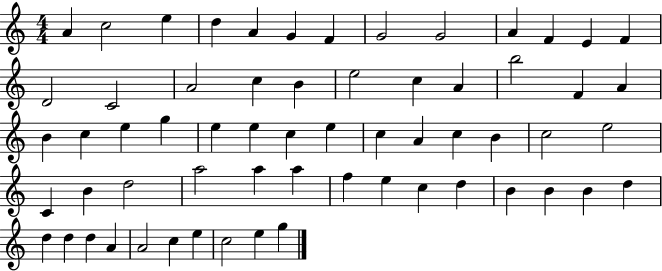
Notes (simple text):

A4/q C5/h E5/q D5/q A4/q G4/q F4/q G4/h G4/h A4/q F4/q E4/q F4/q D4/h C4/h A4/h C5/q B4/q E5/h C5/q A4/q B5/h F4/q A4/q B4/q C5/q E5/q G5/q E5/q E5/q C5/q E5/q C5/q A4/q C5/q B4/q C5/h E5/h C4/q B4/q D5/h A5/h A5/q A5/q F5/q E5/q C5/q D5/q B4/q B4/q B4/q D5/q D5/q D5/q D5/q A4/q A4/h C5/q E5/q C5/h E5/q G5/q